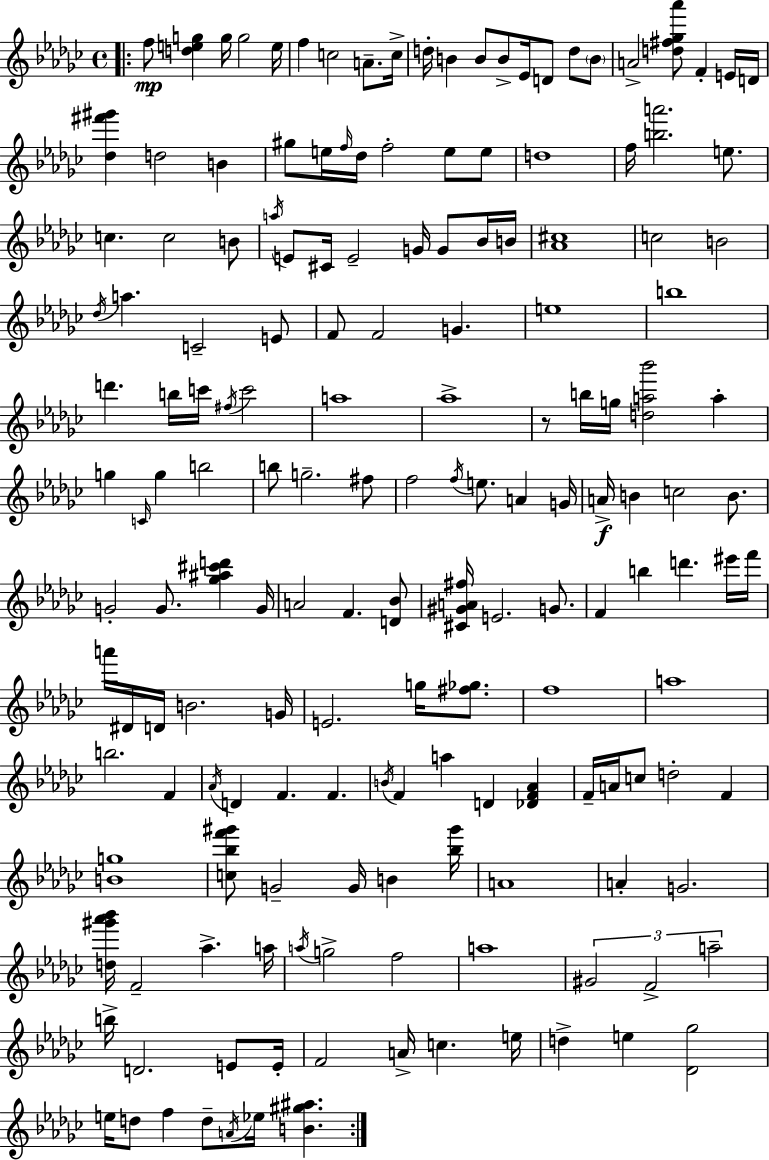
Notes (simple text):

F5/e [D5,E5,G5]/q G5/s G5/h E5/s F5/q C5/h A4/e. C5/s D5/s B4/q B4/e B4/e Eb4/s D4/e D5/e B4/e A4/h [D5,F#5,Gb5,Ab6]/e F4/q E4/s D4/s [Db5,F#6,G#6]/q D5/h B4/q G#5/e E5/s {F5/s} Db5/s F5/h E5/e E5/e D5/w F5/s [B5,A6]/h. E5/e. C5/q. C5/h B4/e {A5/s} E4/e C#4/s E4/h G4/s G4/e Bb4/s B4/s [Ab4,C#5]/w C5/h B4/h {Db5/s} A5/q. C4/h E4/e F4/e F4/h G4/q. E5/w B5/w D6/q. B5/s C6/s {F#5/s} C6/h A5/w Ab5/w R/e B5/s G5/s [D5,A5,Bb6]/h A5/q G5/q {C4/s} G5/q B5/h B5/e G5/h. F#5/e F5/h {F5/s} E5/e. A4/q G4/s A4/s B4/q C5/h B4/e. G4/h G4/e. [Gb5,A#5,C#6,D6]/q G4/s A4/h F4/q. [D4,Bb4]/e [C#4,G#4,A4,F#5]/s E4/h. G4/e. F4/q B5/q D6/q. E#6/s F6/s A6/s D#4/s D4/s B4/h. G4/s E4/h. G5/s [F#5,Gb5]/e. F5/w A5/w B5/h. F4/q {Ab4/s} D4/q F4/q. F4/q. {B4/s} F4/q A5/q D4/q [Db4,F4,Ab4]/q F4/s A4/s C5/e D5/h F4/q [B4,G5]/w [C5,Bb5,F6,G#6]/e G4/h G4/s B4/q [Bb5,G#6]/s A4/w A4/q G4/h. [D5,G#6,Ab6,Bb6]/s F4/h Ab5/q. A5/s {A5/s} G5/h F5/h A5/w 3(G#4/h F4/h A5/h) B5/s D4/h. E4/e E4/s F4/h A4/s C5/q. E5/s D5/q E5/q [Db4,Gb5]/h E5/s D5/e F5/q D5/e {A4/s} Eb5/s [B4,G#5,A#5]/q.